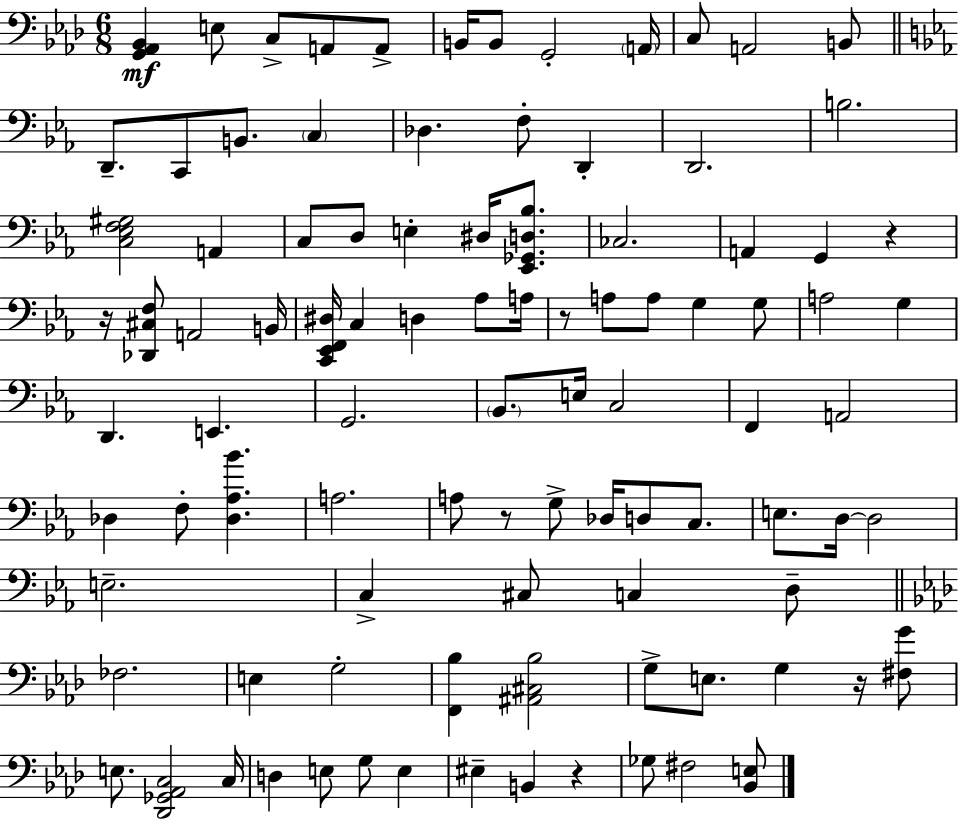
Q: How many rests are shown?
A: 6